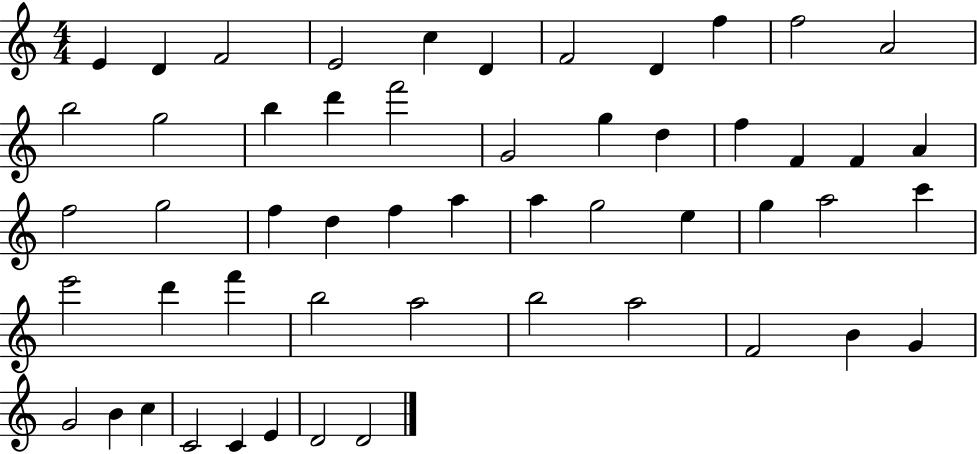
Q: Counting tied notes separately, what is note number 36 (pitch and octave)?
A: E6